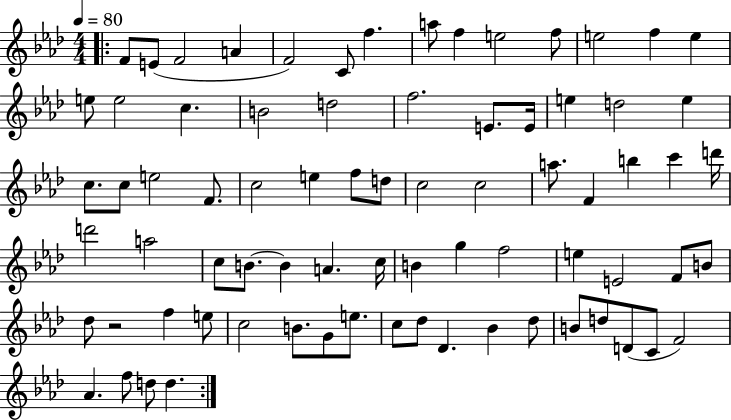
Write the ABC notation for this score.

X:1
T:
M:4/4
L:1/8
Q:1/4=80
K:Ab
|: F (=E F4 =A2 | F4) C f3 | =a f2 =e4 f | =e4 f2 =e2 |
=e =e4 c3 | =B4 =d4 | f6 =E3/2 =E/2 | =e2 =d4 =e2 |
c3/2 c =e4 F3/2 | c4 =e2 f =d | c4 c4 | =a3/2 F2 =b2 c'2 =d'/2 |
=d'4 =a4 | c =B3/2- =B2 =A3 c/2 | =B2 g2 f4 | =e2 =E4 F =B |
d z4 f2 =e | c4 =B3/2 G =e3/2 | c d D3 B2 d | =B =d (=D C F4) |
A3 f =d =d3 :|